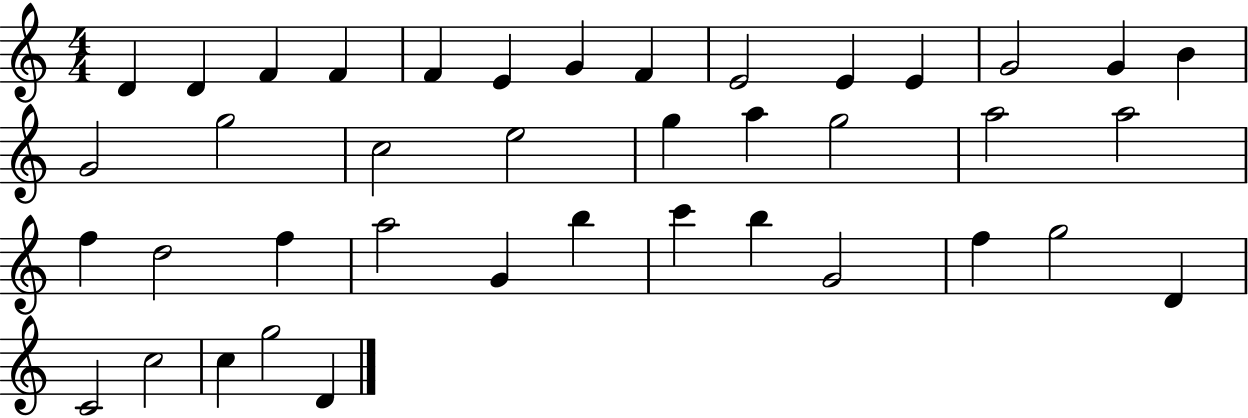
X:1
T:
M:4/4
L:1/8
K:C
D2 D2 F2 F2 | F2 E2 G2 F2 | E4 E2 E2 | G4 G2 B2 |
G4 g4 | c4 e4 | g2 a2 g4 | a4 a4 |
f2 d4 f2 | a4 G2 b2 | c'2 b2 G4 | f2 g4 D2 |
C4 c4 | c2 g4 D2 |]